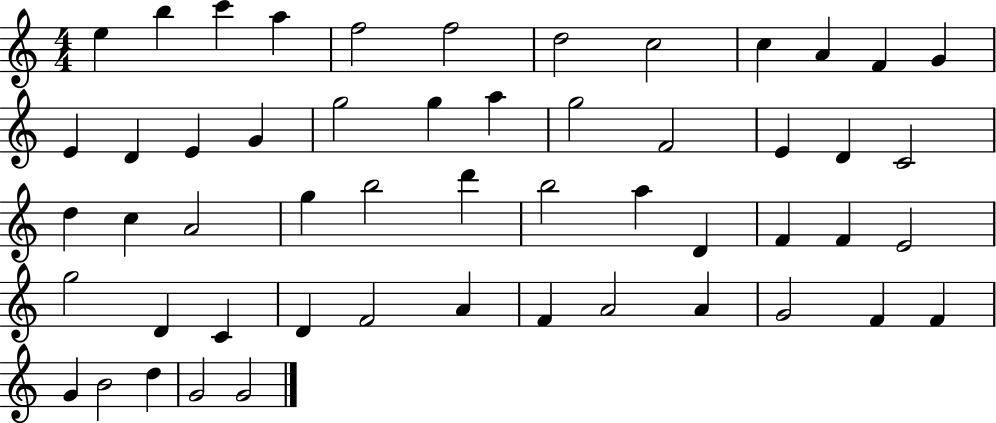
X:1
T:
M:4/4
L:1/8
K:C
e2 b2 c'2 a2 | f4 f4 | d4 c4 | c2 A2 F2 G2 |
E2 D2 E2 G2 | g4 g2 a2 | g4 F4 | E2 D2 C4 |
d2 c2 A4 | g2 b4 d'2 | b4 a2 D2 | F2 F2 E4 |
g4 D2 C2 | D2 F4 A2 | F2 A4 A2 | G4 F2 F2 |
G2 B4 d2 | G4 G4 |]